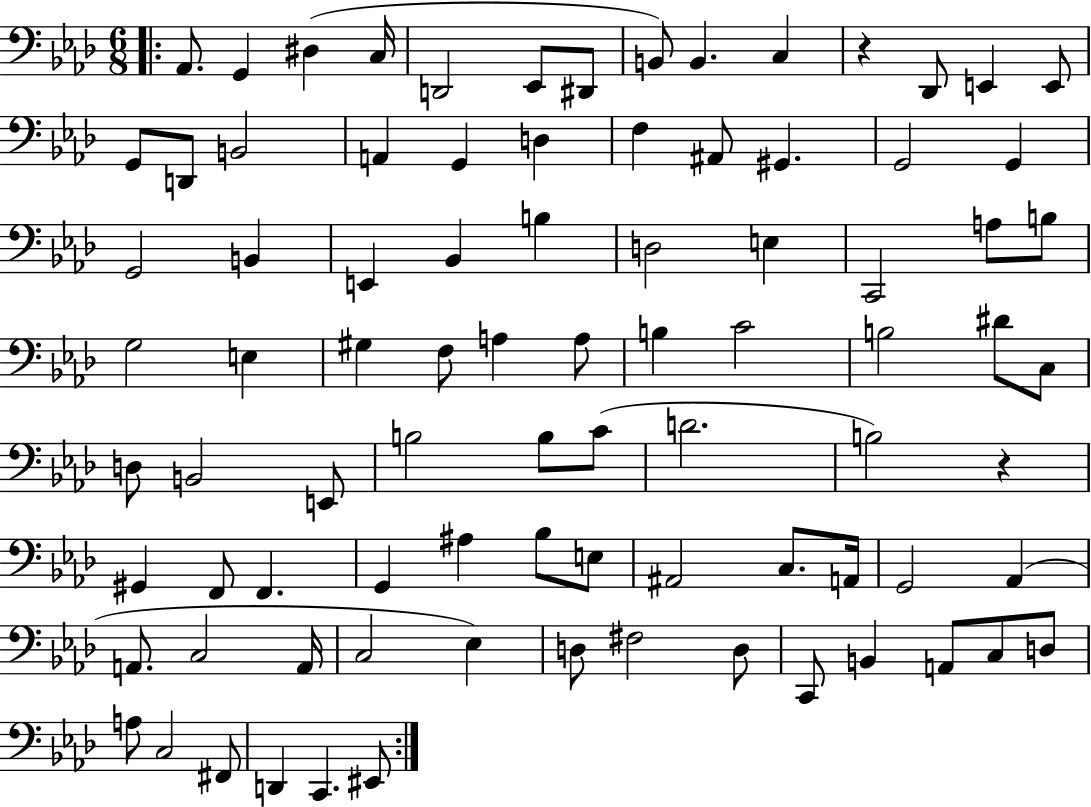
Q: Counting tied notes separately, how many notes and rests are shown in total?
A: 86